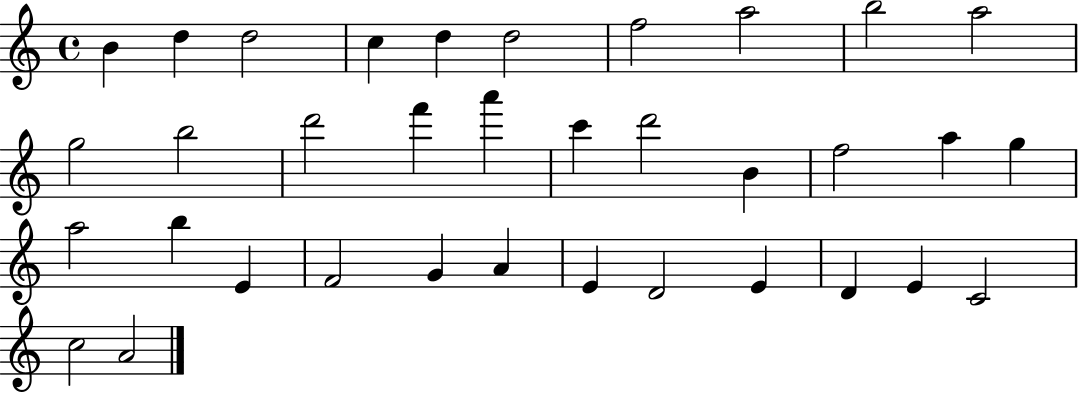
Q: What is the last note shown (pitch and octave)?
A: A4